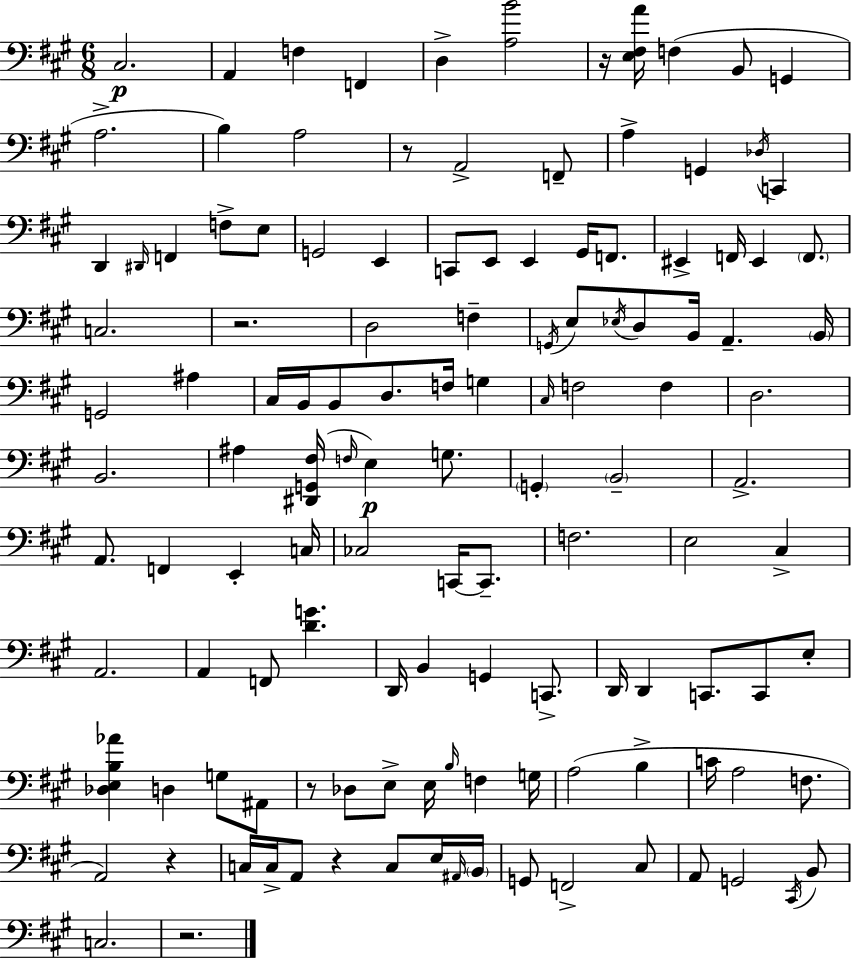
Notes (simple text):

C#3/h. A2/q F3/q F2/q D3/q [A3,B4]/h R/s [E3,F#3,A4]/s F3/q B2/e G2/q A3/h. B3/q A3/h R/e A2/h F2/e A3/q G2/q {Db3/s} C2/q D2/q {D#2/s} F2/q F3/e E3/e G2/h E2/q C2/e E2/e E2/q G#2/s F2/e. E#2/q F2/s E#2/q F2/e. C3/h. R/h. D3/h F3/q {G2/s} E3/e {Eb3/s} D3/e B2/s A2/q. B2/s G2/h A#3/q C#3/s B2/s B2/e D3/e. F3/s G3/q {C#3/s} F3/h F3/q D3/h. B2/h. A#3/q [D#2,G2,F#3]/s {F3/s} E3/q G3/e. G2/q B2/h A2/h. A2/e. F2/q E2/q C3/s Cb3/h C2/s C2/e. F3/h. E3/h C#3/q A2/h. A2/q F2/e [D4,G4]/q. D2/s B2/q G2/q C2/e. D2/s D2/q C2/e. C2/e E3/e [Db3,E3,B3,Ab4]/q D3/q G3/e A#2/e R/e Db3/e E3/e E3/s {B3/s} F3/q G3/s A3/h B3/q C4/s A3/h F3/e. A2/h R/q C3/s C3/s A2/e R/q C3/e E3/s {A#2/s} B2/s G2/e F2/h C#3/e A2/e G2/h {C#2/s} B2/e C3/h. R/h.